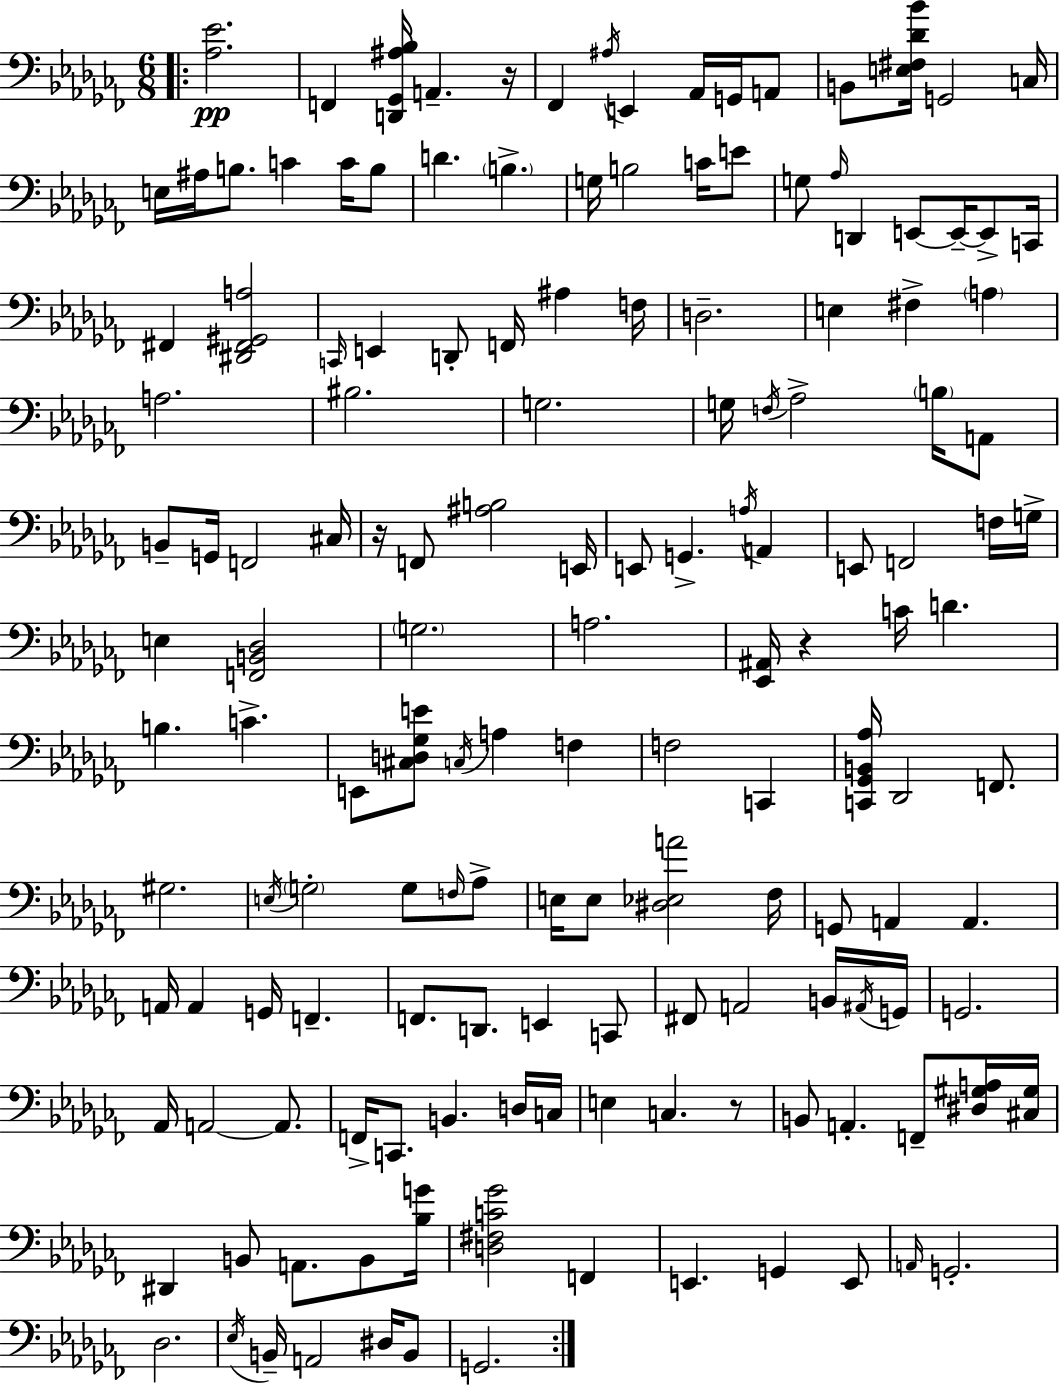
{
  \clef bass
  \numericTimeSignature
  \time 6/8
  \key aes \minor
  \repeat volta 2 { \bar ".|:" <aes ees'>2.\pp | f,4 <d, ges, ais bes>16 a,4.-- r16 | fes,4 \acciaccatura { ais16 } e,4 aes,16 g,16 a,8 | b,8 <e fis des' bes'>16 g,2 c16 | \break e16 ais16 b8. c'4 c'16 b8 | d'4. \parenthesize b4.-> | g16 b2 c'16 e'8 | g8 \grace { aes16 } d,4 e,8~ e,16--~ e,8-> c,16 | \break fis,4 <dis, fis, gis, a>2 | \grace { c,16 } e,4 d,8-. f,16 ais4 f16 | d2.-- | e4 fis4-> \parenthesize a4 | \break a2. | bis2. | g2. | g16 \acciaccatura { f16 } aes2-> \parenthesize b16 a,8 | \break b,8-- g,16 f,2 cis16 | r16 f,8 <ais b>2 e,16 | e,8 g,4.-> \acciaccatura { a16 } a,4 | e,8 f,2 f16 g16-> | \break e4 <f, b, des>2 | \parenthesize g2. | a2. | <ees, ais,>16 r4 c'16 d'4. | \break b4. c'4.-> | e,8 <cis d ges e'>8 \acciaccatura { c16 } a4 f4 | f2 c,4 | <c, ges, b, aes>16 des,2 f,8. | \break gis2. | \acciaccatura { e16 } \parenthesize g2-. g8 \grace { f16 } aes8-> | e16 e8 <dis ees a'>2 fes16 | g,8 a,4 a,4. | \break a,16 a,4 g,16 f,4.-- | f,8. d,8. e,4 c,8 | fis,8 a,2 b,16 \acciaccatura { ais,16 } g,16 | g,2. | \break aes,16 a,2~ a,8. | f,16-> c,8. b,4. d16 c16 | e4 c4. r8 | b,8 a,4.-. f,8-- <dis gis a>16 <cis gis>16 | \break dis,4 b,8 a,8. b,8 <bes g'>16 | <d fis c' ges'>2 f,4 | e,4. g,4 e,8 | \grace { a,16 } g,2.-. | \break des2. | \acciaccatura { ees16 } b,16-- a,2 dis16 b,8 | g,2. | }
}